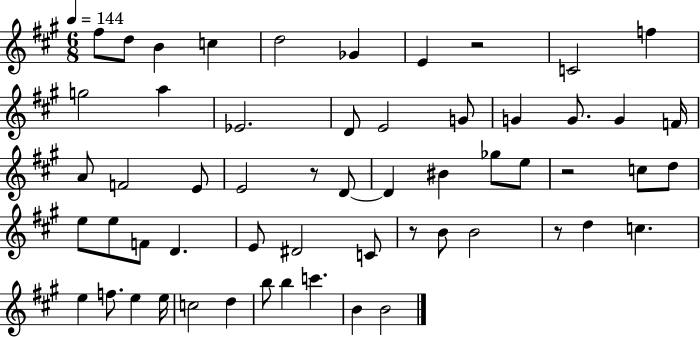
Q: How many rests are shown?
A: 5